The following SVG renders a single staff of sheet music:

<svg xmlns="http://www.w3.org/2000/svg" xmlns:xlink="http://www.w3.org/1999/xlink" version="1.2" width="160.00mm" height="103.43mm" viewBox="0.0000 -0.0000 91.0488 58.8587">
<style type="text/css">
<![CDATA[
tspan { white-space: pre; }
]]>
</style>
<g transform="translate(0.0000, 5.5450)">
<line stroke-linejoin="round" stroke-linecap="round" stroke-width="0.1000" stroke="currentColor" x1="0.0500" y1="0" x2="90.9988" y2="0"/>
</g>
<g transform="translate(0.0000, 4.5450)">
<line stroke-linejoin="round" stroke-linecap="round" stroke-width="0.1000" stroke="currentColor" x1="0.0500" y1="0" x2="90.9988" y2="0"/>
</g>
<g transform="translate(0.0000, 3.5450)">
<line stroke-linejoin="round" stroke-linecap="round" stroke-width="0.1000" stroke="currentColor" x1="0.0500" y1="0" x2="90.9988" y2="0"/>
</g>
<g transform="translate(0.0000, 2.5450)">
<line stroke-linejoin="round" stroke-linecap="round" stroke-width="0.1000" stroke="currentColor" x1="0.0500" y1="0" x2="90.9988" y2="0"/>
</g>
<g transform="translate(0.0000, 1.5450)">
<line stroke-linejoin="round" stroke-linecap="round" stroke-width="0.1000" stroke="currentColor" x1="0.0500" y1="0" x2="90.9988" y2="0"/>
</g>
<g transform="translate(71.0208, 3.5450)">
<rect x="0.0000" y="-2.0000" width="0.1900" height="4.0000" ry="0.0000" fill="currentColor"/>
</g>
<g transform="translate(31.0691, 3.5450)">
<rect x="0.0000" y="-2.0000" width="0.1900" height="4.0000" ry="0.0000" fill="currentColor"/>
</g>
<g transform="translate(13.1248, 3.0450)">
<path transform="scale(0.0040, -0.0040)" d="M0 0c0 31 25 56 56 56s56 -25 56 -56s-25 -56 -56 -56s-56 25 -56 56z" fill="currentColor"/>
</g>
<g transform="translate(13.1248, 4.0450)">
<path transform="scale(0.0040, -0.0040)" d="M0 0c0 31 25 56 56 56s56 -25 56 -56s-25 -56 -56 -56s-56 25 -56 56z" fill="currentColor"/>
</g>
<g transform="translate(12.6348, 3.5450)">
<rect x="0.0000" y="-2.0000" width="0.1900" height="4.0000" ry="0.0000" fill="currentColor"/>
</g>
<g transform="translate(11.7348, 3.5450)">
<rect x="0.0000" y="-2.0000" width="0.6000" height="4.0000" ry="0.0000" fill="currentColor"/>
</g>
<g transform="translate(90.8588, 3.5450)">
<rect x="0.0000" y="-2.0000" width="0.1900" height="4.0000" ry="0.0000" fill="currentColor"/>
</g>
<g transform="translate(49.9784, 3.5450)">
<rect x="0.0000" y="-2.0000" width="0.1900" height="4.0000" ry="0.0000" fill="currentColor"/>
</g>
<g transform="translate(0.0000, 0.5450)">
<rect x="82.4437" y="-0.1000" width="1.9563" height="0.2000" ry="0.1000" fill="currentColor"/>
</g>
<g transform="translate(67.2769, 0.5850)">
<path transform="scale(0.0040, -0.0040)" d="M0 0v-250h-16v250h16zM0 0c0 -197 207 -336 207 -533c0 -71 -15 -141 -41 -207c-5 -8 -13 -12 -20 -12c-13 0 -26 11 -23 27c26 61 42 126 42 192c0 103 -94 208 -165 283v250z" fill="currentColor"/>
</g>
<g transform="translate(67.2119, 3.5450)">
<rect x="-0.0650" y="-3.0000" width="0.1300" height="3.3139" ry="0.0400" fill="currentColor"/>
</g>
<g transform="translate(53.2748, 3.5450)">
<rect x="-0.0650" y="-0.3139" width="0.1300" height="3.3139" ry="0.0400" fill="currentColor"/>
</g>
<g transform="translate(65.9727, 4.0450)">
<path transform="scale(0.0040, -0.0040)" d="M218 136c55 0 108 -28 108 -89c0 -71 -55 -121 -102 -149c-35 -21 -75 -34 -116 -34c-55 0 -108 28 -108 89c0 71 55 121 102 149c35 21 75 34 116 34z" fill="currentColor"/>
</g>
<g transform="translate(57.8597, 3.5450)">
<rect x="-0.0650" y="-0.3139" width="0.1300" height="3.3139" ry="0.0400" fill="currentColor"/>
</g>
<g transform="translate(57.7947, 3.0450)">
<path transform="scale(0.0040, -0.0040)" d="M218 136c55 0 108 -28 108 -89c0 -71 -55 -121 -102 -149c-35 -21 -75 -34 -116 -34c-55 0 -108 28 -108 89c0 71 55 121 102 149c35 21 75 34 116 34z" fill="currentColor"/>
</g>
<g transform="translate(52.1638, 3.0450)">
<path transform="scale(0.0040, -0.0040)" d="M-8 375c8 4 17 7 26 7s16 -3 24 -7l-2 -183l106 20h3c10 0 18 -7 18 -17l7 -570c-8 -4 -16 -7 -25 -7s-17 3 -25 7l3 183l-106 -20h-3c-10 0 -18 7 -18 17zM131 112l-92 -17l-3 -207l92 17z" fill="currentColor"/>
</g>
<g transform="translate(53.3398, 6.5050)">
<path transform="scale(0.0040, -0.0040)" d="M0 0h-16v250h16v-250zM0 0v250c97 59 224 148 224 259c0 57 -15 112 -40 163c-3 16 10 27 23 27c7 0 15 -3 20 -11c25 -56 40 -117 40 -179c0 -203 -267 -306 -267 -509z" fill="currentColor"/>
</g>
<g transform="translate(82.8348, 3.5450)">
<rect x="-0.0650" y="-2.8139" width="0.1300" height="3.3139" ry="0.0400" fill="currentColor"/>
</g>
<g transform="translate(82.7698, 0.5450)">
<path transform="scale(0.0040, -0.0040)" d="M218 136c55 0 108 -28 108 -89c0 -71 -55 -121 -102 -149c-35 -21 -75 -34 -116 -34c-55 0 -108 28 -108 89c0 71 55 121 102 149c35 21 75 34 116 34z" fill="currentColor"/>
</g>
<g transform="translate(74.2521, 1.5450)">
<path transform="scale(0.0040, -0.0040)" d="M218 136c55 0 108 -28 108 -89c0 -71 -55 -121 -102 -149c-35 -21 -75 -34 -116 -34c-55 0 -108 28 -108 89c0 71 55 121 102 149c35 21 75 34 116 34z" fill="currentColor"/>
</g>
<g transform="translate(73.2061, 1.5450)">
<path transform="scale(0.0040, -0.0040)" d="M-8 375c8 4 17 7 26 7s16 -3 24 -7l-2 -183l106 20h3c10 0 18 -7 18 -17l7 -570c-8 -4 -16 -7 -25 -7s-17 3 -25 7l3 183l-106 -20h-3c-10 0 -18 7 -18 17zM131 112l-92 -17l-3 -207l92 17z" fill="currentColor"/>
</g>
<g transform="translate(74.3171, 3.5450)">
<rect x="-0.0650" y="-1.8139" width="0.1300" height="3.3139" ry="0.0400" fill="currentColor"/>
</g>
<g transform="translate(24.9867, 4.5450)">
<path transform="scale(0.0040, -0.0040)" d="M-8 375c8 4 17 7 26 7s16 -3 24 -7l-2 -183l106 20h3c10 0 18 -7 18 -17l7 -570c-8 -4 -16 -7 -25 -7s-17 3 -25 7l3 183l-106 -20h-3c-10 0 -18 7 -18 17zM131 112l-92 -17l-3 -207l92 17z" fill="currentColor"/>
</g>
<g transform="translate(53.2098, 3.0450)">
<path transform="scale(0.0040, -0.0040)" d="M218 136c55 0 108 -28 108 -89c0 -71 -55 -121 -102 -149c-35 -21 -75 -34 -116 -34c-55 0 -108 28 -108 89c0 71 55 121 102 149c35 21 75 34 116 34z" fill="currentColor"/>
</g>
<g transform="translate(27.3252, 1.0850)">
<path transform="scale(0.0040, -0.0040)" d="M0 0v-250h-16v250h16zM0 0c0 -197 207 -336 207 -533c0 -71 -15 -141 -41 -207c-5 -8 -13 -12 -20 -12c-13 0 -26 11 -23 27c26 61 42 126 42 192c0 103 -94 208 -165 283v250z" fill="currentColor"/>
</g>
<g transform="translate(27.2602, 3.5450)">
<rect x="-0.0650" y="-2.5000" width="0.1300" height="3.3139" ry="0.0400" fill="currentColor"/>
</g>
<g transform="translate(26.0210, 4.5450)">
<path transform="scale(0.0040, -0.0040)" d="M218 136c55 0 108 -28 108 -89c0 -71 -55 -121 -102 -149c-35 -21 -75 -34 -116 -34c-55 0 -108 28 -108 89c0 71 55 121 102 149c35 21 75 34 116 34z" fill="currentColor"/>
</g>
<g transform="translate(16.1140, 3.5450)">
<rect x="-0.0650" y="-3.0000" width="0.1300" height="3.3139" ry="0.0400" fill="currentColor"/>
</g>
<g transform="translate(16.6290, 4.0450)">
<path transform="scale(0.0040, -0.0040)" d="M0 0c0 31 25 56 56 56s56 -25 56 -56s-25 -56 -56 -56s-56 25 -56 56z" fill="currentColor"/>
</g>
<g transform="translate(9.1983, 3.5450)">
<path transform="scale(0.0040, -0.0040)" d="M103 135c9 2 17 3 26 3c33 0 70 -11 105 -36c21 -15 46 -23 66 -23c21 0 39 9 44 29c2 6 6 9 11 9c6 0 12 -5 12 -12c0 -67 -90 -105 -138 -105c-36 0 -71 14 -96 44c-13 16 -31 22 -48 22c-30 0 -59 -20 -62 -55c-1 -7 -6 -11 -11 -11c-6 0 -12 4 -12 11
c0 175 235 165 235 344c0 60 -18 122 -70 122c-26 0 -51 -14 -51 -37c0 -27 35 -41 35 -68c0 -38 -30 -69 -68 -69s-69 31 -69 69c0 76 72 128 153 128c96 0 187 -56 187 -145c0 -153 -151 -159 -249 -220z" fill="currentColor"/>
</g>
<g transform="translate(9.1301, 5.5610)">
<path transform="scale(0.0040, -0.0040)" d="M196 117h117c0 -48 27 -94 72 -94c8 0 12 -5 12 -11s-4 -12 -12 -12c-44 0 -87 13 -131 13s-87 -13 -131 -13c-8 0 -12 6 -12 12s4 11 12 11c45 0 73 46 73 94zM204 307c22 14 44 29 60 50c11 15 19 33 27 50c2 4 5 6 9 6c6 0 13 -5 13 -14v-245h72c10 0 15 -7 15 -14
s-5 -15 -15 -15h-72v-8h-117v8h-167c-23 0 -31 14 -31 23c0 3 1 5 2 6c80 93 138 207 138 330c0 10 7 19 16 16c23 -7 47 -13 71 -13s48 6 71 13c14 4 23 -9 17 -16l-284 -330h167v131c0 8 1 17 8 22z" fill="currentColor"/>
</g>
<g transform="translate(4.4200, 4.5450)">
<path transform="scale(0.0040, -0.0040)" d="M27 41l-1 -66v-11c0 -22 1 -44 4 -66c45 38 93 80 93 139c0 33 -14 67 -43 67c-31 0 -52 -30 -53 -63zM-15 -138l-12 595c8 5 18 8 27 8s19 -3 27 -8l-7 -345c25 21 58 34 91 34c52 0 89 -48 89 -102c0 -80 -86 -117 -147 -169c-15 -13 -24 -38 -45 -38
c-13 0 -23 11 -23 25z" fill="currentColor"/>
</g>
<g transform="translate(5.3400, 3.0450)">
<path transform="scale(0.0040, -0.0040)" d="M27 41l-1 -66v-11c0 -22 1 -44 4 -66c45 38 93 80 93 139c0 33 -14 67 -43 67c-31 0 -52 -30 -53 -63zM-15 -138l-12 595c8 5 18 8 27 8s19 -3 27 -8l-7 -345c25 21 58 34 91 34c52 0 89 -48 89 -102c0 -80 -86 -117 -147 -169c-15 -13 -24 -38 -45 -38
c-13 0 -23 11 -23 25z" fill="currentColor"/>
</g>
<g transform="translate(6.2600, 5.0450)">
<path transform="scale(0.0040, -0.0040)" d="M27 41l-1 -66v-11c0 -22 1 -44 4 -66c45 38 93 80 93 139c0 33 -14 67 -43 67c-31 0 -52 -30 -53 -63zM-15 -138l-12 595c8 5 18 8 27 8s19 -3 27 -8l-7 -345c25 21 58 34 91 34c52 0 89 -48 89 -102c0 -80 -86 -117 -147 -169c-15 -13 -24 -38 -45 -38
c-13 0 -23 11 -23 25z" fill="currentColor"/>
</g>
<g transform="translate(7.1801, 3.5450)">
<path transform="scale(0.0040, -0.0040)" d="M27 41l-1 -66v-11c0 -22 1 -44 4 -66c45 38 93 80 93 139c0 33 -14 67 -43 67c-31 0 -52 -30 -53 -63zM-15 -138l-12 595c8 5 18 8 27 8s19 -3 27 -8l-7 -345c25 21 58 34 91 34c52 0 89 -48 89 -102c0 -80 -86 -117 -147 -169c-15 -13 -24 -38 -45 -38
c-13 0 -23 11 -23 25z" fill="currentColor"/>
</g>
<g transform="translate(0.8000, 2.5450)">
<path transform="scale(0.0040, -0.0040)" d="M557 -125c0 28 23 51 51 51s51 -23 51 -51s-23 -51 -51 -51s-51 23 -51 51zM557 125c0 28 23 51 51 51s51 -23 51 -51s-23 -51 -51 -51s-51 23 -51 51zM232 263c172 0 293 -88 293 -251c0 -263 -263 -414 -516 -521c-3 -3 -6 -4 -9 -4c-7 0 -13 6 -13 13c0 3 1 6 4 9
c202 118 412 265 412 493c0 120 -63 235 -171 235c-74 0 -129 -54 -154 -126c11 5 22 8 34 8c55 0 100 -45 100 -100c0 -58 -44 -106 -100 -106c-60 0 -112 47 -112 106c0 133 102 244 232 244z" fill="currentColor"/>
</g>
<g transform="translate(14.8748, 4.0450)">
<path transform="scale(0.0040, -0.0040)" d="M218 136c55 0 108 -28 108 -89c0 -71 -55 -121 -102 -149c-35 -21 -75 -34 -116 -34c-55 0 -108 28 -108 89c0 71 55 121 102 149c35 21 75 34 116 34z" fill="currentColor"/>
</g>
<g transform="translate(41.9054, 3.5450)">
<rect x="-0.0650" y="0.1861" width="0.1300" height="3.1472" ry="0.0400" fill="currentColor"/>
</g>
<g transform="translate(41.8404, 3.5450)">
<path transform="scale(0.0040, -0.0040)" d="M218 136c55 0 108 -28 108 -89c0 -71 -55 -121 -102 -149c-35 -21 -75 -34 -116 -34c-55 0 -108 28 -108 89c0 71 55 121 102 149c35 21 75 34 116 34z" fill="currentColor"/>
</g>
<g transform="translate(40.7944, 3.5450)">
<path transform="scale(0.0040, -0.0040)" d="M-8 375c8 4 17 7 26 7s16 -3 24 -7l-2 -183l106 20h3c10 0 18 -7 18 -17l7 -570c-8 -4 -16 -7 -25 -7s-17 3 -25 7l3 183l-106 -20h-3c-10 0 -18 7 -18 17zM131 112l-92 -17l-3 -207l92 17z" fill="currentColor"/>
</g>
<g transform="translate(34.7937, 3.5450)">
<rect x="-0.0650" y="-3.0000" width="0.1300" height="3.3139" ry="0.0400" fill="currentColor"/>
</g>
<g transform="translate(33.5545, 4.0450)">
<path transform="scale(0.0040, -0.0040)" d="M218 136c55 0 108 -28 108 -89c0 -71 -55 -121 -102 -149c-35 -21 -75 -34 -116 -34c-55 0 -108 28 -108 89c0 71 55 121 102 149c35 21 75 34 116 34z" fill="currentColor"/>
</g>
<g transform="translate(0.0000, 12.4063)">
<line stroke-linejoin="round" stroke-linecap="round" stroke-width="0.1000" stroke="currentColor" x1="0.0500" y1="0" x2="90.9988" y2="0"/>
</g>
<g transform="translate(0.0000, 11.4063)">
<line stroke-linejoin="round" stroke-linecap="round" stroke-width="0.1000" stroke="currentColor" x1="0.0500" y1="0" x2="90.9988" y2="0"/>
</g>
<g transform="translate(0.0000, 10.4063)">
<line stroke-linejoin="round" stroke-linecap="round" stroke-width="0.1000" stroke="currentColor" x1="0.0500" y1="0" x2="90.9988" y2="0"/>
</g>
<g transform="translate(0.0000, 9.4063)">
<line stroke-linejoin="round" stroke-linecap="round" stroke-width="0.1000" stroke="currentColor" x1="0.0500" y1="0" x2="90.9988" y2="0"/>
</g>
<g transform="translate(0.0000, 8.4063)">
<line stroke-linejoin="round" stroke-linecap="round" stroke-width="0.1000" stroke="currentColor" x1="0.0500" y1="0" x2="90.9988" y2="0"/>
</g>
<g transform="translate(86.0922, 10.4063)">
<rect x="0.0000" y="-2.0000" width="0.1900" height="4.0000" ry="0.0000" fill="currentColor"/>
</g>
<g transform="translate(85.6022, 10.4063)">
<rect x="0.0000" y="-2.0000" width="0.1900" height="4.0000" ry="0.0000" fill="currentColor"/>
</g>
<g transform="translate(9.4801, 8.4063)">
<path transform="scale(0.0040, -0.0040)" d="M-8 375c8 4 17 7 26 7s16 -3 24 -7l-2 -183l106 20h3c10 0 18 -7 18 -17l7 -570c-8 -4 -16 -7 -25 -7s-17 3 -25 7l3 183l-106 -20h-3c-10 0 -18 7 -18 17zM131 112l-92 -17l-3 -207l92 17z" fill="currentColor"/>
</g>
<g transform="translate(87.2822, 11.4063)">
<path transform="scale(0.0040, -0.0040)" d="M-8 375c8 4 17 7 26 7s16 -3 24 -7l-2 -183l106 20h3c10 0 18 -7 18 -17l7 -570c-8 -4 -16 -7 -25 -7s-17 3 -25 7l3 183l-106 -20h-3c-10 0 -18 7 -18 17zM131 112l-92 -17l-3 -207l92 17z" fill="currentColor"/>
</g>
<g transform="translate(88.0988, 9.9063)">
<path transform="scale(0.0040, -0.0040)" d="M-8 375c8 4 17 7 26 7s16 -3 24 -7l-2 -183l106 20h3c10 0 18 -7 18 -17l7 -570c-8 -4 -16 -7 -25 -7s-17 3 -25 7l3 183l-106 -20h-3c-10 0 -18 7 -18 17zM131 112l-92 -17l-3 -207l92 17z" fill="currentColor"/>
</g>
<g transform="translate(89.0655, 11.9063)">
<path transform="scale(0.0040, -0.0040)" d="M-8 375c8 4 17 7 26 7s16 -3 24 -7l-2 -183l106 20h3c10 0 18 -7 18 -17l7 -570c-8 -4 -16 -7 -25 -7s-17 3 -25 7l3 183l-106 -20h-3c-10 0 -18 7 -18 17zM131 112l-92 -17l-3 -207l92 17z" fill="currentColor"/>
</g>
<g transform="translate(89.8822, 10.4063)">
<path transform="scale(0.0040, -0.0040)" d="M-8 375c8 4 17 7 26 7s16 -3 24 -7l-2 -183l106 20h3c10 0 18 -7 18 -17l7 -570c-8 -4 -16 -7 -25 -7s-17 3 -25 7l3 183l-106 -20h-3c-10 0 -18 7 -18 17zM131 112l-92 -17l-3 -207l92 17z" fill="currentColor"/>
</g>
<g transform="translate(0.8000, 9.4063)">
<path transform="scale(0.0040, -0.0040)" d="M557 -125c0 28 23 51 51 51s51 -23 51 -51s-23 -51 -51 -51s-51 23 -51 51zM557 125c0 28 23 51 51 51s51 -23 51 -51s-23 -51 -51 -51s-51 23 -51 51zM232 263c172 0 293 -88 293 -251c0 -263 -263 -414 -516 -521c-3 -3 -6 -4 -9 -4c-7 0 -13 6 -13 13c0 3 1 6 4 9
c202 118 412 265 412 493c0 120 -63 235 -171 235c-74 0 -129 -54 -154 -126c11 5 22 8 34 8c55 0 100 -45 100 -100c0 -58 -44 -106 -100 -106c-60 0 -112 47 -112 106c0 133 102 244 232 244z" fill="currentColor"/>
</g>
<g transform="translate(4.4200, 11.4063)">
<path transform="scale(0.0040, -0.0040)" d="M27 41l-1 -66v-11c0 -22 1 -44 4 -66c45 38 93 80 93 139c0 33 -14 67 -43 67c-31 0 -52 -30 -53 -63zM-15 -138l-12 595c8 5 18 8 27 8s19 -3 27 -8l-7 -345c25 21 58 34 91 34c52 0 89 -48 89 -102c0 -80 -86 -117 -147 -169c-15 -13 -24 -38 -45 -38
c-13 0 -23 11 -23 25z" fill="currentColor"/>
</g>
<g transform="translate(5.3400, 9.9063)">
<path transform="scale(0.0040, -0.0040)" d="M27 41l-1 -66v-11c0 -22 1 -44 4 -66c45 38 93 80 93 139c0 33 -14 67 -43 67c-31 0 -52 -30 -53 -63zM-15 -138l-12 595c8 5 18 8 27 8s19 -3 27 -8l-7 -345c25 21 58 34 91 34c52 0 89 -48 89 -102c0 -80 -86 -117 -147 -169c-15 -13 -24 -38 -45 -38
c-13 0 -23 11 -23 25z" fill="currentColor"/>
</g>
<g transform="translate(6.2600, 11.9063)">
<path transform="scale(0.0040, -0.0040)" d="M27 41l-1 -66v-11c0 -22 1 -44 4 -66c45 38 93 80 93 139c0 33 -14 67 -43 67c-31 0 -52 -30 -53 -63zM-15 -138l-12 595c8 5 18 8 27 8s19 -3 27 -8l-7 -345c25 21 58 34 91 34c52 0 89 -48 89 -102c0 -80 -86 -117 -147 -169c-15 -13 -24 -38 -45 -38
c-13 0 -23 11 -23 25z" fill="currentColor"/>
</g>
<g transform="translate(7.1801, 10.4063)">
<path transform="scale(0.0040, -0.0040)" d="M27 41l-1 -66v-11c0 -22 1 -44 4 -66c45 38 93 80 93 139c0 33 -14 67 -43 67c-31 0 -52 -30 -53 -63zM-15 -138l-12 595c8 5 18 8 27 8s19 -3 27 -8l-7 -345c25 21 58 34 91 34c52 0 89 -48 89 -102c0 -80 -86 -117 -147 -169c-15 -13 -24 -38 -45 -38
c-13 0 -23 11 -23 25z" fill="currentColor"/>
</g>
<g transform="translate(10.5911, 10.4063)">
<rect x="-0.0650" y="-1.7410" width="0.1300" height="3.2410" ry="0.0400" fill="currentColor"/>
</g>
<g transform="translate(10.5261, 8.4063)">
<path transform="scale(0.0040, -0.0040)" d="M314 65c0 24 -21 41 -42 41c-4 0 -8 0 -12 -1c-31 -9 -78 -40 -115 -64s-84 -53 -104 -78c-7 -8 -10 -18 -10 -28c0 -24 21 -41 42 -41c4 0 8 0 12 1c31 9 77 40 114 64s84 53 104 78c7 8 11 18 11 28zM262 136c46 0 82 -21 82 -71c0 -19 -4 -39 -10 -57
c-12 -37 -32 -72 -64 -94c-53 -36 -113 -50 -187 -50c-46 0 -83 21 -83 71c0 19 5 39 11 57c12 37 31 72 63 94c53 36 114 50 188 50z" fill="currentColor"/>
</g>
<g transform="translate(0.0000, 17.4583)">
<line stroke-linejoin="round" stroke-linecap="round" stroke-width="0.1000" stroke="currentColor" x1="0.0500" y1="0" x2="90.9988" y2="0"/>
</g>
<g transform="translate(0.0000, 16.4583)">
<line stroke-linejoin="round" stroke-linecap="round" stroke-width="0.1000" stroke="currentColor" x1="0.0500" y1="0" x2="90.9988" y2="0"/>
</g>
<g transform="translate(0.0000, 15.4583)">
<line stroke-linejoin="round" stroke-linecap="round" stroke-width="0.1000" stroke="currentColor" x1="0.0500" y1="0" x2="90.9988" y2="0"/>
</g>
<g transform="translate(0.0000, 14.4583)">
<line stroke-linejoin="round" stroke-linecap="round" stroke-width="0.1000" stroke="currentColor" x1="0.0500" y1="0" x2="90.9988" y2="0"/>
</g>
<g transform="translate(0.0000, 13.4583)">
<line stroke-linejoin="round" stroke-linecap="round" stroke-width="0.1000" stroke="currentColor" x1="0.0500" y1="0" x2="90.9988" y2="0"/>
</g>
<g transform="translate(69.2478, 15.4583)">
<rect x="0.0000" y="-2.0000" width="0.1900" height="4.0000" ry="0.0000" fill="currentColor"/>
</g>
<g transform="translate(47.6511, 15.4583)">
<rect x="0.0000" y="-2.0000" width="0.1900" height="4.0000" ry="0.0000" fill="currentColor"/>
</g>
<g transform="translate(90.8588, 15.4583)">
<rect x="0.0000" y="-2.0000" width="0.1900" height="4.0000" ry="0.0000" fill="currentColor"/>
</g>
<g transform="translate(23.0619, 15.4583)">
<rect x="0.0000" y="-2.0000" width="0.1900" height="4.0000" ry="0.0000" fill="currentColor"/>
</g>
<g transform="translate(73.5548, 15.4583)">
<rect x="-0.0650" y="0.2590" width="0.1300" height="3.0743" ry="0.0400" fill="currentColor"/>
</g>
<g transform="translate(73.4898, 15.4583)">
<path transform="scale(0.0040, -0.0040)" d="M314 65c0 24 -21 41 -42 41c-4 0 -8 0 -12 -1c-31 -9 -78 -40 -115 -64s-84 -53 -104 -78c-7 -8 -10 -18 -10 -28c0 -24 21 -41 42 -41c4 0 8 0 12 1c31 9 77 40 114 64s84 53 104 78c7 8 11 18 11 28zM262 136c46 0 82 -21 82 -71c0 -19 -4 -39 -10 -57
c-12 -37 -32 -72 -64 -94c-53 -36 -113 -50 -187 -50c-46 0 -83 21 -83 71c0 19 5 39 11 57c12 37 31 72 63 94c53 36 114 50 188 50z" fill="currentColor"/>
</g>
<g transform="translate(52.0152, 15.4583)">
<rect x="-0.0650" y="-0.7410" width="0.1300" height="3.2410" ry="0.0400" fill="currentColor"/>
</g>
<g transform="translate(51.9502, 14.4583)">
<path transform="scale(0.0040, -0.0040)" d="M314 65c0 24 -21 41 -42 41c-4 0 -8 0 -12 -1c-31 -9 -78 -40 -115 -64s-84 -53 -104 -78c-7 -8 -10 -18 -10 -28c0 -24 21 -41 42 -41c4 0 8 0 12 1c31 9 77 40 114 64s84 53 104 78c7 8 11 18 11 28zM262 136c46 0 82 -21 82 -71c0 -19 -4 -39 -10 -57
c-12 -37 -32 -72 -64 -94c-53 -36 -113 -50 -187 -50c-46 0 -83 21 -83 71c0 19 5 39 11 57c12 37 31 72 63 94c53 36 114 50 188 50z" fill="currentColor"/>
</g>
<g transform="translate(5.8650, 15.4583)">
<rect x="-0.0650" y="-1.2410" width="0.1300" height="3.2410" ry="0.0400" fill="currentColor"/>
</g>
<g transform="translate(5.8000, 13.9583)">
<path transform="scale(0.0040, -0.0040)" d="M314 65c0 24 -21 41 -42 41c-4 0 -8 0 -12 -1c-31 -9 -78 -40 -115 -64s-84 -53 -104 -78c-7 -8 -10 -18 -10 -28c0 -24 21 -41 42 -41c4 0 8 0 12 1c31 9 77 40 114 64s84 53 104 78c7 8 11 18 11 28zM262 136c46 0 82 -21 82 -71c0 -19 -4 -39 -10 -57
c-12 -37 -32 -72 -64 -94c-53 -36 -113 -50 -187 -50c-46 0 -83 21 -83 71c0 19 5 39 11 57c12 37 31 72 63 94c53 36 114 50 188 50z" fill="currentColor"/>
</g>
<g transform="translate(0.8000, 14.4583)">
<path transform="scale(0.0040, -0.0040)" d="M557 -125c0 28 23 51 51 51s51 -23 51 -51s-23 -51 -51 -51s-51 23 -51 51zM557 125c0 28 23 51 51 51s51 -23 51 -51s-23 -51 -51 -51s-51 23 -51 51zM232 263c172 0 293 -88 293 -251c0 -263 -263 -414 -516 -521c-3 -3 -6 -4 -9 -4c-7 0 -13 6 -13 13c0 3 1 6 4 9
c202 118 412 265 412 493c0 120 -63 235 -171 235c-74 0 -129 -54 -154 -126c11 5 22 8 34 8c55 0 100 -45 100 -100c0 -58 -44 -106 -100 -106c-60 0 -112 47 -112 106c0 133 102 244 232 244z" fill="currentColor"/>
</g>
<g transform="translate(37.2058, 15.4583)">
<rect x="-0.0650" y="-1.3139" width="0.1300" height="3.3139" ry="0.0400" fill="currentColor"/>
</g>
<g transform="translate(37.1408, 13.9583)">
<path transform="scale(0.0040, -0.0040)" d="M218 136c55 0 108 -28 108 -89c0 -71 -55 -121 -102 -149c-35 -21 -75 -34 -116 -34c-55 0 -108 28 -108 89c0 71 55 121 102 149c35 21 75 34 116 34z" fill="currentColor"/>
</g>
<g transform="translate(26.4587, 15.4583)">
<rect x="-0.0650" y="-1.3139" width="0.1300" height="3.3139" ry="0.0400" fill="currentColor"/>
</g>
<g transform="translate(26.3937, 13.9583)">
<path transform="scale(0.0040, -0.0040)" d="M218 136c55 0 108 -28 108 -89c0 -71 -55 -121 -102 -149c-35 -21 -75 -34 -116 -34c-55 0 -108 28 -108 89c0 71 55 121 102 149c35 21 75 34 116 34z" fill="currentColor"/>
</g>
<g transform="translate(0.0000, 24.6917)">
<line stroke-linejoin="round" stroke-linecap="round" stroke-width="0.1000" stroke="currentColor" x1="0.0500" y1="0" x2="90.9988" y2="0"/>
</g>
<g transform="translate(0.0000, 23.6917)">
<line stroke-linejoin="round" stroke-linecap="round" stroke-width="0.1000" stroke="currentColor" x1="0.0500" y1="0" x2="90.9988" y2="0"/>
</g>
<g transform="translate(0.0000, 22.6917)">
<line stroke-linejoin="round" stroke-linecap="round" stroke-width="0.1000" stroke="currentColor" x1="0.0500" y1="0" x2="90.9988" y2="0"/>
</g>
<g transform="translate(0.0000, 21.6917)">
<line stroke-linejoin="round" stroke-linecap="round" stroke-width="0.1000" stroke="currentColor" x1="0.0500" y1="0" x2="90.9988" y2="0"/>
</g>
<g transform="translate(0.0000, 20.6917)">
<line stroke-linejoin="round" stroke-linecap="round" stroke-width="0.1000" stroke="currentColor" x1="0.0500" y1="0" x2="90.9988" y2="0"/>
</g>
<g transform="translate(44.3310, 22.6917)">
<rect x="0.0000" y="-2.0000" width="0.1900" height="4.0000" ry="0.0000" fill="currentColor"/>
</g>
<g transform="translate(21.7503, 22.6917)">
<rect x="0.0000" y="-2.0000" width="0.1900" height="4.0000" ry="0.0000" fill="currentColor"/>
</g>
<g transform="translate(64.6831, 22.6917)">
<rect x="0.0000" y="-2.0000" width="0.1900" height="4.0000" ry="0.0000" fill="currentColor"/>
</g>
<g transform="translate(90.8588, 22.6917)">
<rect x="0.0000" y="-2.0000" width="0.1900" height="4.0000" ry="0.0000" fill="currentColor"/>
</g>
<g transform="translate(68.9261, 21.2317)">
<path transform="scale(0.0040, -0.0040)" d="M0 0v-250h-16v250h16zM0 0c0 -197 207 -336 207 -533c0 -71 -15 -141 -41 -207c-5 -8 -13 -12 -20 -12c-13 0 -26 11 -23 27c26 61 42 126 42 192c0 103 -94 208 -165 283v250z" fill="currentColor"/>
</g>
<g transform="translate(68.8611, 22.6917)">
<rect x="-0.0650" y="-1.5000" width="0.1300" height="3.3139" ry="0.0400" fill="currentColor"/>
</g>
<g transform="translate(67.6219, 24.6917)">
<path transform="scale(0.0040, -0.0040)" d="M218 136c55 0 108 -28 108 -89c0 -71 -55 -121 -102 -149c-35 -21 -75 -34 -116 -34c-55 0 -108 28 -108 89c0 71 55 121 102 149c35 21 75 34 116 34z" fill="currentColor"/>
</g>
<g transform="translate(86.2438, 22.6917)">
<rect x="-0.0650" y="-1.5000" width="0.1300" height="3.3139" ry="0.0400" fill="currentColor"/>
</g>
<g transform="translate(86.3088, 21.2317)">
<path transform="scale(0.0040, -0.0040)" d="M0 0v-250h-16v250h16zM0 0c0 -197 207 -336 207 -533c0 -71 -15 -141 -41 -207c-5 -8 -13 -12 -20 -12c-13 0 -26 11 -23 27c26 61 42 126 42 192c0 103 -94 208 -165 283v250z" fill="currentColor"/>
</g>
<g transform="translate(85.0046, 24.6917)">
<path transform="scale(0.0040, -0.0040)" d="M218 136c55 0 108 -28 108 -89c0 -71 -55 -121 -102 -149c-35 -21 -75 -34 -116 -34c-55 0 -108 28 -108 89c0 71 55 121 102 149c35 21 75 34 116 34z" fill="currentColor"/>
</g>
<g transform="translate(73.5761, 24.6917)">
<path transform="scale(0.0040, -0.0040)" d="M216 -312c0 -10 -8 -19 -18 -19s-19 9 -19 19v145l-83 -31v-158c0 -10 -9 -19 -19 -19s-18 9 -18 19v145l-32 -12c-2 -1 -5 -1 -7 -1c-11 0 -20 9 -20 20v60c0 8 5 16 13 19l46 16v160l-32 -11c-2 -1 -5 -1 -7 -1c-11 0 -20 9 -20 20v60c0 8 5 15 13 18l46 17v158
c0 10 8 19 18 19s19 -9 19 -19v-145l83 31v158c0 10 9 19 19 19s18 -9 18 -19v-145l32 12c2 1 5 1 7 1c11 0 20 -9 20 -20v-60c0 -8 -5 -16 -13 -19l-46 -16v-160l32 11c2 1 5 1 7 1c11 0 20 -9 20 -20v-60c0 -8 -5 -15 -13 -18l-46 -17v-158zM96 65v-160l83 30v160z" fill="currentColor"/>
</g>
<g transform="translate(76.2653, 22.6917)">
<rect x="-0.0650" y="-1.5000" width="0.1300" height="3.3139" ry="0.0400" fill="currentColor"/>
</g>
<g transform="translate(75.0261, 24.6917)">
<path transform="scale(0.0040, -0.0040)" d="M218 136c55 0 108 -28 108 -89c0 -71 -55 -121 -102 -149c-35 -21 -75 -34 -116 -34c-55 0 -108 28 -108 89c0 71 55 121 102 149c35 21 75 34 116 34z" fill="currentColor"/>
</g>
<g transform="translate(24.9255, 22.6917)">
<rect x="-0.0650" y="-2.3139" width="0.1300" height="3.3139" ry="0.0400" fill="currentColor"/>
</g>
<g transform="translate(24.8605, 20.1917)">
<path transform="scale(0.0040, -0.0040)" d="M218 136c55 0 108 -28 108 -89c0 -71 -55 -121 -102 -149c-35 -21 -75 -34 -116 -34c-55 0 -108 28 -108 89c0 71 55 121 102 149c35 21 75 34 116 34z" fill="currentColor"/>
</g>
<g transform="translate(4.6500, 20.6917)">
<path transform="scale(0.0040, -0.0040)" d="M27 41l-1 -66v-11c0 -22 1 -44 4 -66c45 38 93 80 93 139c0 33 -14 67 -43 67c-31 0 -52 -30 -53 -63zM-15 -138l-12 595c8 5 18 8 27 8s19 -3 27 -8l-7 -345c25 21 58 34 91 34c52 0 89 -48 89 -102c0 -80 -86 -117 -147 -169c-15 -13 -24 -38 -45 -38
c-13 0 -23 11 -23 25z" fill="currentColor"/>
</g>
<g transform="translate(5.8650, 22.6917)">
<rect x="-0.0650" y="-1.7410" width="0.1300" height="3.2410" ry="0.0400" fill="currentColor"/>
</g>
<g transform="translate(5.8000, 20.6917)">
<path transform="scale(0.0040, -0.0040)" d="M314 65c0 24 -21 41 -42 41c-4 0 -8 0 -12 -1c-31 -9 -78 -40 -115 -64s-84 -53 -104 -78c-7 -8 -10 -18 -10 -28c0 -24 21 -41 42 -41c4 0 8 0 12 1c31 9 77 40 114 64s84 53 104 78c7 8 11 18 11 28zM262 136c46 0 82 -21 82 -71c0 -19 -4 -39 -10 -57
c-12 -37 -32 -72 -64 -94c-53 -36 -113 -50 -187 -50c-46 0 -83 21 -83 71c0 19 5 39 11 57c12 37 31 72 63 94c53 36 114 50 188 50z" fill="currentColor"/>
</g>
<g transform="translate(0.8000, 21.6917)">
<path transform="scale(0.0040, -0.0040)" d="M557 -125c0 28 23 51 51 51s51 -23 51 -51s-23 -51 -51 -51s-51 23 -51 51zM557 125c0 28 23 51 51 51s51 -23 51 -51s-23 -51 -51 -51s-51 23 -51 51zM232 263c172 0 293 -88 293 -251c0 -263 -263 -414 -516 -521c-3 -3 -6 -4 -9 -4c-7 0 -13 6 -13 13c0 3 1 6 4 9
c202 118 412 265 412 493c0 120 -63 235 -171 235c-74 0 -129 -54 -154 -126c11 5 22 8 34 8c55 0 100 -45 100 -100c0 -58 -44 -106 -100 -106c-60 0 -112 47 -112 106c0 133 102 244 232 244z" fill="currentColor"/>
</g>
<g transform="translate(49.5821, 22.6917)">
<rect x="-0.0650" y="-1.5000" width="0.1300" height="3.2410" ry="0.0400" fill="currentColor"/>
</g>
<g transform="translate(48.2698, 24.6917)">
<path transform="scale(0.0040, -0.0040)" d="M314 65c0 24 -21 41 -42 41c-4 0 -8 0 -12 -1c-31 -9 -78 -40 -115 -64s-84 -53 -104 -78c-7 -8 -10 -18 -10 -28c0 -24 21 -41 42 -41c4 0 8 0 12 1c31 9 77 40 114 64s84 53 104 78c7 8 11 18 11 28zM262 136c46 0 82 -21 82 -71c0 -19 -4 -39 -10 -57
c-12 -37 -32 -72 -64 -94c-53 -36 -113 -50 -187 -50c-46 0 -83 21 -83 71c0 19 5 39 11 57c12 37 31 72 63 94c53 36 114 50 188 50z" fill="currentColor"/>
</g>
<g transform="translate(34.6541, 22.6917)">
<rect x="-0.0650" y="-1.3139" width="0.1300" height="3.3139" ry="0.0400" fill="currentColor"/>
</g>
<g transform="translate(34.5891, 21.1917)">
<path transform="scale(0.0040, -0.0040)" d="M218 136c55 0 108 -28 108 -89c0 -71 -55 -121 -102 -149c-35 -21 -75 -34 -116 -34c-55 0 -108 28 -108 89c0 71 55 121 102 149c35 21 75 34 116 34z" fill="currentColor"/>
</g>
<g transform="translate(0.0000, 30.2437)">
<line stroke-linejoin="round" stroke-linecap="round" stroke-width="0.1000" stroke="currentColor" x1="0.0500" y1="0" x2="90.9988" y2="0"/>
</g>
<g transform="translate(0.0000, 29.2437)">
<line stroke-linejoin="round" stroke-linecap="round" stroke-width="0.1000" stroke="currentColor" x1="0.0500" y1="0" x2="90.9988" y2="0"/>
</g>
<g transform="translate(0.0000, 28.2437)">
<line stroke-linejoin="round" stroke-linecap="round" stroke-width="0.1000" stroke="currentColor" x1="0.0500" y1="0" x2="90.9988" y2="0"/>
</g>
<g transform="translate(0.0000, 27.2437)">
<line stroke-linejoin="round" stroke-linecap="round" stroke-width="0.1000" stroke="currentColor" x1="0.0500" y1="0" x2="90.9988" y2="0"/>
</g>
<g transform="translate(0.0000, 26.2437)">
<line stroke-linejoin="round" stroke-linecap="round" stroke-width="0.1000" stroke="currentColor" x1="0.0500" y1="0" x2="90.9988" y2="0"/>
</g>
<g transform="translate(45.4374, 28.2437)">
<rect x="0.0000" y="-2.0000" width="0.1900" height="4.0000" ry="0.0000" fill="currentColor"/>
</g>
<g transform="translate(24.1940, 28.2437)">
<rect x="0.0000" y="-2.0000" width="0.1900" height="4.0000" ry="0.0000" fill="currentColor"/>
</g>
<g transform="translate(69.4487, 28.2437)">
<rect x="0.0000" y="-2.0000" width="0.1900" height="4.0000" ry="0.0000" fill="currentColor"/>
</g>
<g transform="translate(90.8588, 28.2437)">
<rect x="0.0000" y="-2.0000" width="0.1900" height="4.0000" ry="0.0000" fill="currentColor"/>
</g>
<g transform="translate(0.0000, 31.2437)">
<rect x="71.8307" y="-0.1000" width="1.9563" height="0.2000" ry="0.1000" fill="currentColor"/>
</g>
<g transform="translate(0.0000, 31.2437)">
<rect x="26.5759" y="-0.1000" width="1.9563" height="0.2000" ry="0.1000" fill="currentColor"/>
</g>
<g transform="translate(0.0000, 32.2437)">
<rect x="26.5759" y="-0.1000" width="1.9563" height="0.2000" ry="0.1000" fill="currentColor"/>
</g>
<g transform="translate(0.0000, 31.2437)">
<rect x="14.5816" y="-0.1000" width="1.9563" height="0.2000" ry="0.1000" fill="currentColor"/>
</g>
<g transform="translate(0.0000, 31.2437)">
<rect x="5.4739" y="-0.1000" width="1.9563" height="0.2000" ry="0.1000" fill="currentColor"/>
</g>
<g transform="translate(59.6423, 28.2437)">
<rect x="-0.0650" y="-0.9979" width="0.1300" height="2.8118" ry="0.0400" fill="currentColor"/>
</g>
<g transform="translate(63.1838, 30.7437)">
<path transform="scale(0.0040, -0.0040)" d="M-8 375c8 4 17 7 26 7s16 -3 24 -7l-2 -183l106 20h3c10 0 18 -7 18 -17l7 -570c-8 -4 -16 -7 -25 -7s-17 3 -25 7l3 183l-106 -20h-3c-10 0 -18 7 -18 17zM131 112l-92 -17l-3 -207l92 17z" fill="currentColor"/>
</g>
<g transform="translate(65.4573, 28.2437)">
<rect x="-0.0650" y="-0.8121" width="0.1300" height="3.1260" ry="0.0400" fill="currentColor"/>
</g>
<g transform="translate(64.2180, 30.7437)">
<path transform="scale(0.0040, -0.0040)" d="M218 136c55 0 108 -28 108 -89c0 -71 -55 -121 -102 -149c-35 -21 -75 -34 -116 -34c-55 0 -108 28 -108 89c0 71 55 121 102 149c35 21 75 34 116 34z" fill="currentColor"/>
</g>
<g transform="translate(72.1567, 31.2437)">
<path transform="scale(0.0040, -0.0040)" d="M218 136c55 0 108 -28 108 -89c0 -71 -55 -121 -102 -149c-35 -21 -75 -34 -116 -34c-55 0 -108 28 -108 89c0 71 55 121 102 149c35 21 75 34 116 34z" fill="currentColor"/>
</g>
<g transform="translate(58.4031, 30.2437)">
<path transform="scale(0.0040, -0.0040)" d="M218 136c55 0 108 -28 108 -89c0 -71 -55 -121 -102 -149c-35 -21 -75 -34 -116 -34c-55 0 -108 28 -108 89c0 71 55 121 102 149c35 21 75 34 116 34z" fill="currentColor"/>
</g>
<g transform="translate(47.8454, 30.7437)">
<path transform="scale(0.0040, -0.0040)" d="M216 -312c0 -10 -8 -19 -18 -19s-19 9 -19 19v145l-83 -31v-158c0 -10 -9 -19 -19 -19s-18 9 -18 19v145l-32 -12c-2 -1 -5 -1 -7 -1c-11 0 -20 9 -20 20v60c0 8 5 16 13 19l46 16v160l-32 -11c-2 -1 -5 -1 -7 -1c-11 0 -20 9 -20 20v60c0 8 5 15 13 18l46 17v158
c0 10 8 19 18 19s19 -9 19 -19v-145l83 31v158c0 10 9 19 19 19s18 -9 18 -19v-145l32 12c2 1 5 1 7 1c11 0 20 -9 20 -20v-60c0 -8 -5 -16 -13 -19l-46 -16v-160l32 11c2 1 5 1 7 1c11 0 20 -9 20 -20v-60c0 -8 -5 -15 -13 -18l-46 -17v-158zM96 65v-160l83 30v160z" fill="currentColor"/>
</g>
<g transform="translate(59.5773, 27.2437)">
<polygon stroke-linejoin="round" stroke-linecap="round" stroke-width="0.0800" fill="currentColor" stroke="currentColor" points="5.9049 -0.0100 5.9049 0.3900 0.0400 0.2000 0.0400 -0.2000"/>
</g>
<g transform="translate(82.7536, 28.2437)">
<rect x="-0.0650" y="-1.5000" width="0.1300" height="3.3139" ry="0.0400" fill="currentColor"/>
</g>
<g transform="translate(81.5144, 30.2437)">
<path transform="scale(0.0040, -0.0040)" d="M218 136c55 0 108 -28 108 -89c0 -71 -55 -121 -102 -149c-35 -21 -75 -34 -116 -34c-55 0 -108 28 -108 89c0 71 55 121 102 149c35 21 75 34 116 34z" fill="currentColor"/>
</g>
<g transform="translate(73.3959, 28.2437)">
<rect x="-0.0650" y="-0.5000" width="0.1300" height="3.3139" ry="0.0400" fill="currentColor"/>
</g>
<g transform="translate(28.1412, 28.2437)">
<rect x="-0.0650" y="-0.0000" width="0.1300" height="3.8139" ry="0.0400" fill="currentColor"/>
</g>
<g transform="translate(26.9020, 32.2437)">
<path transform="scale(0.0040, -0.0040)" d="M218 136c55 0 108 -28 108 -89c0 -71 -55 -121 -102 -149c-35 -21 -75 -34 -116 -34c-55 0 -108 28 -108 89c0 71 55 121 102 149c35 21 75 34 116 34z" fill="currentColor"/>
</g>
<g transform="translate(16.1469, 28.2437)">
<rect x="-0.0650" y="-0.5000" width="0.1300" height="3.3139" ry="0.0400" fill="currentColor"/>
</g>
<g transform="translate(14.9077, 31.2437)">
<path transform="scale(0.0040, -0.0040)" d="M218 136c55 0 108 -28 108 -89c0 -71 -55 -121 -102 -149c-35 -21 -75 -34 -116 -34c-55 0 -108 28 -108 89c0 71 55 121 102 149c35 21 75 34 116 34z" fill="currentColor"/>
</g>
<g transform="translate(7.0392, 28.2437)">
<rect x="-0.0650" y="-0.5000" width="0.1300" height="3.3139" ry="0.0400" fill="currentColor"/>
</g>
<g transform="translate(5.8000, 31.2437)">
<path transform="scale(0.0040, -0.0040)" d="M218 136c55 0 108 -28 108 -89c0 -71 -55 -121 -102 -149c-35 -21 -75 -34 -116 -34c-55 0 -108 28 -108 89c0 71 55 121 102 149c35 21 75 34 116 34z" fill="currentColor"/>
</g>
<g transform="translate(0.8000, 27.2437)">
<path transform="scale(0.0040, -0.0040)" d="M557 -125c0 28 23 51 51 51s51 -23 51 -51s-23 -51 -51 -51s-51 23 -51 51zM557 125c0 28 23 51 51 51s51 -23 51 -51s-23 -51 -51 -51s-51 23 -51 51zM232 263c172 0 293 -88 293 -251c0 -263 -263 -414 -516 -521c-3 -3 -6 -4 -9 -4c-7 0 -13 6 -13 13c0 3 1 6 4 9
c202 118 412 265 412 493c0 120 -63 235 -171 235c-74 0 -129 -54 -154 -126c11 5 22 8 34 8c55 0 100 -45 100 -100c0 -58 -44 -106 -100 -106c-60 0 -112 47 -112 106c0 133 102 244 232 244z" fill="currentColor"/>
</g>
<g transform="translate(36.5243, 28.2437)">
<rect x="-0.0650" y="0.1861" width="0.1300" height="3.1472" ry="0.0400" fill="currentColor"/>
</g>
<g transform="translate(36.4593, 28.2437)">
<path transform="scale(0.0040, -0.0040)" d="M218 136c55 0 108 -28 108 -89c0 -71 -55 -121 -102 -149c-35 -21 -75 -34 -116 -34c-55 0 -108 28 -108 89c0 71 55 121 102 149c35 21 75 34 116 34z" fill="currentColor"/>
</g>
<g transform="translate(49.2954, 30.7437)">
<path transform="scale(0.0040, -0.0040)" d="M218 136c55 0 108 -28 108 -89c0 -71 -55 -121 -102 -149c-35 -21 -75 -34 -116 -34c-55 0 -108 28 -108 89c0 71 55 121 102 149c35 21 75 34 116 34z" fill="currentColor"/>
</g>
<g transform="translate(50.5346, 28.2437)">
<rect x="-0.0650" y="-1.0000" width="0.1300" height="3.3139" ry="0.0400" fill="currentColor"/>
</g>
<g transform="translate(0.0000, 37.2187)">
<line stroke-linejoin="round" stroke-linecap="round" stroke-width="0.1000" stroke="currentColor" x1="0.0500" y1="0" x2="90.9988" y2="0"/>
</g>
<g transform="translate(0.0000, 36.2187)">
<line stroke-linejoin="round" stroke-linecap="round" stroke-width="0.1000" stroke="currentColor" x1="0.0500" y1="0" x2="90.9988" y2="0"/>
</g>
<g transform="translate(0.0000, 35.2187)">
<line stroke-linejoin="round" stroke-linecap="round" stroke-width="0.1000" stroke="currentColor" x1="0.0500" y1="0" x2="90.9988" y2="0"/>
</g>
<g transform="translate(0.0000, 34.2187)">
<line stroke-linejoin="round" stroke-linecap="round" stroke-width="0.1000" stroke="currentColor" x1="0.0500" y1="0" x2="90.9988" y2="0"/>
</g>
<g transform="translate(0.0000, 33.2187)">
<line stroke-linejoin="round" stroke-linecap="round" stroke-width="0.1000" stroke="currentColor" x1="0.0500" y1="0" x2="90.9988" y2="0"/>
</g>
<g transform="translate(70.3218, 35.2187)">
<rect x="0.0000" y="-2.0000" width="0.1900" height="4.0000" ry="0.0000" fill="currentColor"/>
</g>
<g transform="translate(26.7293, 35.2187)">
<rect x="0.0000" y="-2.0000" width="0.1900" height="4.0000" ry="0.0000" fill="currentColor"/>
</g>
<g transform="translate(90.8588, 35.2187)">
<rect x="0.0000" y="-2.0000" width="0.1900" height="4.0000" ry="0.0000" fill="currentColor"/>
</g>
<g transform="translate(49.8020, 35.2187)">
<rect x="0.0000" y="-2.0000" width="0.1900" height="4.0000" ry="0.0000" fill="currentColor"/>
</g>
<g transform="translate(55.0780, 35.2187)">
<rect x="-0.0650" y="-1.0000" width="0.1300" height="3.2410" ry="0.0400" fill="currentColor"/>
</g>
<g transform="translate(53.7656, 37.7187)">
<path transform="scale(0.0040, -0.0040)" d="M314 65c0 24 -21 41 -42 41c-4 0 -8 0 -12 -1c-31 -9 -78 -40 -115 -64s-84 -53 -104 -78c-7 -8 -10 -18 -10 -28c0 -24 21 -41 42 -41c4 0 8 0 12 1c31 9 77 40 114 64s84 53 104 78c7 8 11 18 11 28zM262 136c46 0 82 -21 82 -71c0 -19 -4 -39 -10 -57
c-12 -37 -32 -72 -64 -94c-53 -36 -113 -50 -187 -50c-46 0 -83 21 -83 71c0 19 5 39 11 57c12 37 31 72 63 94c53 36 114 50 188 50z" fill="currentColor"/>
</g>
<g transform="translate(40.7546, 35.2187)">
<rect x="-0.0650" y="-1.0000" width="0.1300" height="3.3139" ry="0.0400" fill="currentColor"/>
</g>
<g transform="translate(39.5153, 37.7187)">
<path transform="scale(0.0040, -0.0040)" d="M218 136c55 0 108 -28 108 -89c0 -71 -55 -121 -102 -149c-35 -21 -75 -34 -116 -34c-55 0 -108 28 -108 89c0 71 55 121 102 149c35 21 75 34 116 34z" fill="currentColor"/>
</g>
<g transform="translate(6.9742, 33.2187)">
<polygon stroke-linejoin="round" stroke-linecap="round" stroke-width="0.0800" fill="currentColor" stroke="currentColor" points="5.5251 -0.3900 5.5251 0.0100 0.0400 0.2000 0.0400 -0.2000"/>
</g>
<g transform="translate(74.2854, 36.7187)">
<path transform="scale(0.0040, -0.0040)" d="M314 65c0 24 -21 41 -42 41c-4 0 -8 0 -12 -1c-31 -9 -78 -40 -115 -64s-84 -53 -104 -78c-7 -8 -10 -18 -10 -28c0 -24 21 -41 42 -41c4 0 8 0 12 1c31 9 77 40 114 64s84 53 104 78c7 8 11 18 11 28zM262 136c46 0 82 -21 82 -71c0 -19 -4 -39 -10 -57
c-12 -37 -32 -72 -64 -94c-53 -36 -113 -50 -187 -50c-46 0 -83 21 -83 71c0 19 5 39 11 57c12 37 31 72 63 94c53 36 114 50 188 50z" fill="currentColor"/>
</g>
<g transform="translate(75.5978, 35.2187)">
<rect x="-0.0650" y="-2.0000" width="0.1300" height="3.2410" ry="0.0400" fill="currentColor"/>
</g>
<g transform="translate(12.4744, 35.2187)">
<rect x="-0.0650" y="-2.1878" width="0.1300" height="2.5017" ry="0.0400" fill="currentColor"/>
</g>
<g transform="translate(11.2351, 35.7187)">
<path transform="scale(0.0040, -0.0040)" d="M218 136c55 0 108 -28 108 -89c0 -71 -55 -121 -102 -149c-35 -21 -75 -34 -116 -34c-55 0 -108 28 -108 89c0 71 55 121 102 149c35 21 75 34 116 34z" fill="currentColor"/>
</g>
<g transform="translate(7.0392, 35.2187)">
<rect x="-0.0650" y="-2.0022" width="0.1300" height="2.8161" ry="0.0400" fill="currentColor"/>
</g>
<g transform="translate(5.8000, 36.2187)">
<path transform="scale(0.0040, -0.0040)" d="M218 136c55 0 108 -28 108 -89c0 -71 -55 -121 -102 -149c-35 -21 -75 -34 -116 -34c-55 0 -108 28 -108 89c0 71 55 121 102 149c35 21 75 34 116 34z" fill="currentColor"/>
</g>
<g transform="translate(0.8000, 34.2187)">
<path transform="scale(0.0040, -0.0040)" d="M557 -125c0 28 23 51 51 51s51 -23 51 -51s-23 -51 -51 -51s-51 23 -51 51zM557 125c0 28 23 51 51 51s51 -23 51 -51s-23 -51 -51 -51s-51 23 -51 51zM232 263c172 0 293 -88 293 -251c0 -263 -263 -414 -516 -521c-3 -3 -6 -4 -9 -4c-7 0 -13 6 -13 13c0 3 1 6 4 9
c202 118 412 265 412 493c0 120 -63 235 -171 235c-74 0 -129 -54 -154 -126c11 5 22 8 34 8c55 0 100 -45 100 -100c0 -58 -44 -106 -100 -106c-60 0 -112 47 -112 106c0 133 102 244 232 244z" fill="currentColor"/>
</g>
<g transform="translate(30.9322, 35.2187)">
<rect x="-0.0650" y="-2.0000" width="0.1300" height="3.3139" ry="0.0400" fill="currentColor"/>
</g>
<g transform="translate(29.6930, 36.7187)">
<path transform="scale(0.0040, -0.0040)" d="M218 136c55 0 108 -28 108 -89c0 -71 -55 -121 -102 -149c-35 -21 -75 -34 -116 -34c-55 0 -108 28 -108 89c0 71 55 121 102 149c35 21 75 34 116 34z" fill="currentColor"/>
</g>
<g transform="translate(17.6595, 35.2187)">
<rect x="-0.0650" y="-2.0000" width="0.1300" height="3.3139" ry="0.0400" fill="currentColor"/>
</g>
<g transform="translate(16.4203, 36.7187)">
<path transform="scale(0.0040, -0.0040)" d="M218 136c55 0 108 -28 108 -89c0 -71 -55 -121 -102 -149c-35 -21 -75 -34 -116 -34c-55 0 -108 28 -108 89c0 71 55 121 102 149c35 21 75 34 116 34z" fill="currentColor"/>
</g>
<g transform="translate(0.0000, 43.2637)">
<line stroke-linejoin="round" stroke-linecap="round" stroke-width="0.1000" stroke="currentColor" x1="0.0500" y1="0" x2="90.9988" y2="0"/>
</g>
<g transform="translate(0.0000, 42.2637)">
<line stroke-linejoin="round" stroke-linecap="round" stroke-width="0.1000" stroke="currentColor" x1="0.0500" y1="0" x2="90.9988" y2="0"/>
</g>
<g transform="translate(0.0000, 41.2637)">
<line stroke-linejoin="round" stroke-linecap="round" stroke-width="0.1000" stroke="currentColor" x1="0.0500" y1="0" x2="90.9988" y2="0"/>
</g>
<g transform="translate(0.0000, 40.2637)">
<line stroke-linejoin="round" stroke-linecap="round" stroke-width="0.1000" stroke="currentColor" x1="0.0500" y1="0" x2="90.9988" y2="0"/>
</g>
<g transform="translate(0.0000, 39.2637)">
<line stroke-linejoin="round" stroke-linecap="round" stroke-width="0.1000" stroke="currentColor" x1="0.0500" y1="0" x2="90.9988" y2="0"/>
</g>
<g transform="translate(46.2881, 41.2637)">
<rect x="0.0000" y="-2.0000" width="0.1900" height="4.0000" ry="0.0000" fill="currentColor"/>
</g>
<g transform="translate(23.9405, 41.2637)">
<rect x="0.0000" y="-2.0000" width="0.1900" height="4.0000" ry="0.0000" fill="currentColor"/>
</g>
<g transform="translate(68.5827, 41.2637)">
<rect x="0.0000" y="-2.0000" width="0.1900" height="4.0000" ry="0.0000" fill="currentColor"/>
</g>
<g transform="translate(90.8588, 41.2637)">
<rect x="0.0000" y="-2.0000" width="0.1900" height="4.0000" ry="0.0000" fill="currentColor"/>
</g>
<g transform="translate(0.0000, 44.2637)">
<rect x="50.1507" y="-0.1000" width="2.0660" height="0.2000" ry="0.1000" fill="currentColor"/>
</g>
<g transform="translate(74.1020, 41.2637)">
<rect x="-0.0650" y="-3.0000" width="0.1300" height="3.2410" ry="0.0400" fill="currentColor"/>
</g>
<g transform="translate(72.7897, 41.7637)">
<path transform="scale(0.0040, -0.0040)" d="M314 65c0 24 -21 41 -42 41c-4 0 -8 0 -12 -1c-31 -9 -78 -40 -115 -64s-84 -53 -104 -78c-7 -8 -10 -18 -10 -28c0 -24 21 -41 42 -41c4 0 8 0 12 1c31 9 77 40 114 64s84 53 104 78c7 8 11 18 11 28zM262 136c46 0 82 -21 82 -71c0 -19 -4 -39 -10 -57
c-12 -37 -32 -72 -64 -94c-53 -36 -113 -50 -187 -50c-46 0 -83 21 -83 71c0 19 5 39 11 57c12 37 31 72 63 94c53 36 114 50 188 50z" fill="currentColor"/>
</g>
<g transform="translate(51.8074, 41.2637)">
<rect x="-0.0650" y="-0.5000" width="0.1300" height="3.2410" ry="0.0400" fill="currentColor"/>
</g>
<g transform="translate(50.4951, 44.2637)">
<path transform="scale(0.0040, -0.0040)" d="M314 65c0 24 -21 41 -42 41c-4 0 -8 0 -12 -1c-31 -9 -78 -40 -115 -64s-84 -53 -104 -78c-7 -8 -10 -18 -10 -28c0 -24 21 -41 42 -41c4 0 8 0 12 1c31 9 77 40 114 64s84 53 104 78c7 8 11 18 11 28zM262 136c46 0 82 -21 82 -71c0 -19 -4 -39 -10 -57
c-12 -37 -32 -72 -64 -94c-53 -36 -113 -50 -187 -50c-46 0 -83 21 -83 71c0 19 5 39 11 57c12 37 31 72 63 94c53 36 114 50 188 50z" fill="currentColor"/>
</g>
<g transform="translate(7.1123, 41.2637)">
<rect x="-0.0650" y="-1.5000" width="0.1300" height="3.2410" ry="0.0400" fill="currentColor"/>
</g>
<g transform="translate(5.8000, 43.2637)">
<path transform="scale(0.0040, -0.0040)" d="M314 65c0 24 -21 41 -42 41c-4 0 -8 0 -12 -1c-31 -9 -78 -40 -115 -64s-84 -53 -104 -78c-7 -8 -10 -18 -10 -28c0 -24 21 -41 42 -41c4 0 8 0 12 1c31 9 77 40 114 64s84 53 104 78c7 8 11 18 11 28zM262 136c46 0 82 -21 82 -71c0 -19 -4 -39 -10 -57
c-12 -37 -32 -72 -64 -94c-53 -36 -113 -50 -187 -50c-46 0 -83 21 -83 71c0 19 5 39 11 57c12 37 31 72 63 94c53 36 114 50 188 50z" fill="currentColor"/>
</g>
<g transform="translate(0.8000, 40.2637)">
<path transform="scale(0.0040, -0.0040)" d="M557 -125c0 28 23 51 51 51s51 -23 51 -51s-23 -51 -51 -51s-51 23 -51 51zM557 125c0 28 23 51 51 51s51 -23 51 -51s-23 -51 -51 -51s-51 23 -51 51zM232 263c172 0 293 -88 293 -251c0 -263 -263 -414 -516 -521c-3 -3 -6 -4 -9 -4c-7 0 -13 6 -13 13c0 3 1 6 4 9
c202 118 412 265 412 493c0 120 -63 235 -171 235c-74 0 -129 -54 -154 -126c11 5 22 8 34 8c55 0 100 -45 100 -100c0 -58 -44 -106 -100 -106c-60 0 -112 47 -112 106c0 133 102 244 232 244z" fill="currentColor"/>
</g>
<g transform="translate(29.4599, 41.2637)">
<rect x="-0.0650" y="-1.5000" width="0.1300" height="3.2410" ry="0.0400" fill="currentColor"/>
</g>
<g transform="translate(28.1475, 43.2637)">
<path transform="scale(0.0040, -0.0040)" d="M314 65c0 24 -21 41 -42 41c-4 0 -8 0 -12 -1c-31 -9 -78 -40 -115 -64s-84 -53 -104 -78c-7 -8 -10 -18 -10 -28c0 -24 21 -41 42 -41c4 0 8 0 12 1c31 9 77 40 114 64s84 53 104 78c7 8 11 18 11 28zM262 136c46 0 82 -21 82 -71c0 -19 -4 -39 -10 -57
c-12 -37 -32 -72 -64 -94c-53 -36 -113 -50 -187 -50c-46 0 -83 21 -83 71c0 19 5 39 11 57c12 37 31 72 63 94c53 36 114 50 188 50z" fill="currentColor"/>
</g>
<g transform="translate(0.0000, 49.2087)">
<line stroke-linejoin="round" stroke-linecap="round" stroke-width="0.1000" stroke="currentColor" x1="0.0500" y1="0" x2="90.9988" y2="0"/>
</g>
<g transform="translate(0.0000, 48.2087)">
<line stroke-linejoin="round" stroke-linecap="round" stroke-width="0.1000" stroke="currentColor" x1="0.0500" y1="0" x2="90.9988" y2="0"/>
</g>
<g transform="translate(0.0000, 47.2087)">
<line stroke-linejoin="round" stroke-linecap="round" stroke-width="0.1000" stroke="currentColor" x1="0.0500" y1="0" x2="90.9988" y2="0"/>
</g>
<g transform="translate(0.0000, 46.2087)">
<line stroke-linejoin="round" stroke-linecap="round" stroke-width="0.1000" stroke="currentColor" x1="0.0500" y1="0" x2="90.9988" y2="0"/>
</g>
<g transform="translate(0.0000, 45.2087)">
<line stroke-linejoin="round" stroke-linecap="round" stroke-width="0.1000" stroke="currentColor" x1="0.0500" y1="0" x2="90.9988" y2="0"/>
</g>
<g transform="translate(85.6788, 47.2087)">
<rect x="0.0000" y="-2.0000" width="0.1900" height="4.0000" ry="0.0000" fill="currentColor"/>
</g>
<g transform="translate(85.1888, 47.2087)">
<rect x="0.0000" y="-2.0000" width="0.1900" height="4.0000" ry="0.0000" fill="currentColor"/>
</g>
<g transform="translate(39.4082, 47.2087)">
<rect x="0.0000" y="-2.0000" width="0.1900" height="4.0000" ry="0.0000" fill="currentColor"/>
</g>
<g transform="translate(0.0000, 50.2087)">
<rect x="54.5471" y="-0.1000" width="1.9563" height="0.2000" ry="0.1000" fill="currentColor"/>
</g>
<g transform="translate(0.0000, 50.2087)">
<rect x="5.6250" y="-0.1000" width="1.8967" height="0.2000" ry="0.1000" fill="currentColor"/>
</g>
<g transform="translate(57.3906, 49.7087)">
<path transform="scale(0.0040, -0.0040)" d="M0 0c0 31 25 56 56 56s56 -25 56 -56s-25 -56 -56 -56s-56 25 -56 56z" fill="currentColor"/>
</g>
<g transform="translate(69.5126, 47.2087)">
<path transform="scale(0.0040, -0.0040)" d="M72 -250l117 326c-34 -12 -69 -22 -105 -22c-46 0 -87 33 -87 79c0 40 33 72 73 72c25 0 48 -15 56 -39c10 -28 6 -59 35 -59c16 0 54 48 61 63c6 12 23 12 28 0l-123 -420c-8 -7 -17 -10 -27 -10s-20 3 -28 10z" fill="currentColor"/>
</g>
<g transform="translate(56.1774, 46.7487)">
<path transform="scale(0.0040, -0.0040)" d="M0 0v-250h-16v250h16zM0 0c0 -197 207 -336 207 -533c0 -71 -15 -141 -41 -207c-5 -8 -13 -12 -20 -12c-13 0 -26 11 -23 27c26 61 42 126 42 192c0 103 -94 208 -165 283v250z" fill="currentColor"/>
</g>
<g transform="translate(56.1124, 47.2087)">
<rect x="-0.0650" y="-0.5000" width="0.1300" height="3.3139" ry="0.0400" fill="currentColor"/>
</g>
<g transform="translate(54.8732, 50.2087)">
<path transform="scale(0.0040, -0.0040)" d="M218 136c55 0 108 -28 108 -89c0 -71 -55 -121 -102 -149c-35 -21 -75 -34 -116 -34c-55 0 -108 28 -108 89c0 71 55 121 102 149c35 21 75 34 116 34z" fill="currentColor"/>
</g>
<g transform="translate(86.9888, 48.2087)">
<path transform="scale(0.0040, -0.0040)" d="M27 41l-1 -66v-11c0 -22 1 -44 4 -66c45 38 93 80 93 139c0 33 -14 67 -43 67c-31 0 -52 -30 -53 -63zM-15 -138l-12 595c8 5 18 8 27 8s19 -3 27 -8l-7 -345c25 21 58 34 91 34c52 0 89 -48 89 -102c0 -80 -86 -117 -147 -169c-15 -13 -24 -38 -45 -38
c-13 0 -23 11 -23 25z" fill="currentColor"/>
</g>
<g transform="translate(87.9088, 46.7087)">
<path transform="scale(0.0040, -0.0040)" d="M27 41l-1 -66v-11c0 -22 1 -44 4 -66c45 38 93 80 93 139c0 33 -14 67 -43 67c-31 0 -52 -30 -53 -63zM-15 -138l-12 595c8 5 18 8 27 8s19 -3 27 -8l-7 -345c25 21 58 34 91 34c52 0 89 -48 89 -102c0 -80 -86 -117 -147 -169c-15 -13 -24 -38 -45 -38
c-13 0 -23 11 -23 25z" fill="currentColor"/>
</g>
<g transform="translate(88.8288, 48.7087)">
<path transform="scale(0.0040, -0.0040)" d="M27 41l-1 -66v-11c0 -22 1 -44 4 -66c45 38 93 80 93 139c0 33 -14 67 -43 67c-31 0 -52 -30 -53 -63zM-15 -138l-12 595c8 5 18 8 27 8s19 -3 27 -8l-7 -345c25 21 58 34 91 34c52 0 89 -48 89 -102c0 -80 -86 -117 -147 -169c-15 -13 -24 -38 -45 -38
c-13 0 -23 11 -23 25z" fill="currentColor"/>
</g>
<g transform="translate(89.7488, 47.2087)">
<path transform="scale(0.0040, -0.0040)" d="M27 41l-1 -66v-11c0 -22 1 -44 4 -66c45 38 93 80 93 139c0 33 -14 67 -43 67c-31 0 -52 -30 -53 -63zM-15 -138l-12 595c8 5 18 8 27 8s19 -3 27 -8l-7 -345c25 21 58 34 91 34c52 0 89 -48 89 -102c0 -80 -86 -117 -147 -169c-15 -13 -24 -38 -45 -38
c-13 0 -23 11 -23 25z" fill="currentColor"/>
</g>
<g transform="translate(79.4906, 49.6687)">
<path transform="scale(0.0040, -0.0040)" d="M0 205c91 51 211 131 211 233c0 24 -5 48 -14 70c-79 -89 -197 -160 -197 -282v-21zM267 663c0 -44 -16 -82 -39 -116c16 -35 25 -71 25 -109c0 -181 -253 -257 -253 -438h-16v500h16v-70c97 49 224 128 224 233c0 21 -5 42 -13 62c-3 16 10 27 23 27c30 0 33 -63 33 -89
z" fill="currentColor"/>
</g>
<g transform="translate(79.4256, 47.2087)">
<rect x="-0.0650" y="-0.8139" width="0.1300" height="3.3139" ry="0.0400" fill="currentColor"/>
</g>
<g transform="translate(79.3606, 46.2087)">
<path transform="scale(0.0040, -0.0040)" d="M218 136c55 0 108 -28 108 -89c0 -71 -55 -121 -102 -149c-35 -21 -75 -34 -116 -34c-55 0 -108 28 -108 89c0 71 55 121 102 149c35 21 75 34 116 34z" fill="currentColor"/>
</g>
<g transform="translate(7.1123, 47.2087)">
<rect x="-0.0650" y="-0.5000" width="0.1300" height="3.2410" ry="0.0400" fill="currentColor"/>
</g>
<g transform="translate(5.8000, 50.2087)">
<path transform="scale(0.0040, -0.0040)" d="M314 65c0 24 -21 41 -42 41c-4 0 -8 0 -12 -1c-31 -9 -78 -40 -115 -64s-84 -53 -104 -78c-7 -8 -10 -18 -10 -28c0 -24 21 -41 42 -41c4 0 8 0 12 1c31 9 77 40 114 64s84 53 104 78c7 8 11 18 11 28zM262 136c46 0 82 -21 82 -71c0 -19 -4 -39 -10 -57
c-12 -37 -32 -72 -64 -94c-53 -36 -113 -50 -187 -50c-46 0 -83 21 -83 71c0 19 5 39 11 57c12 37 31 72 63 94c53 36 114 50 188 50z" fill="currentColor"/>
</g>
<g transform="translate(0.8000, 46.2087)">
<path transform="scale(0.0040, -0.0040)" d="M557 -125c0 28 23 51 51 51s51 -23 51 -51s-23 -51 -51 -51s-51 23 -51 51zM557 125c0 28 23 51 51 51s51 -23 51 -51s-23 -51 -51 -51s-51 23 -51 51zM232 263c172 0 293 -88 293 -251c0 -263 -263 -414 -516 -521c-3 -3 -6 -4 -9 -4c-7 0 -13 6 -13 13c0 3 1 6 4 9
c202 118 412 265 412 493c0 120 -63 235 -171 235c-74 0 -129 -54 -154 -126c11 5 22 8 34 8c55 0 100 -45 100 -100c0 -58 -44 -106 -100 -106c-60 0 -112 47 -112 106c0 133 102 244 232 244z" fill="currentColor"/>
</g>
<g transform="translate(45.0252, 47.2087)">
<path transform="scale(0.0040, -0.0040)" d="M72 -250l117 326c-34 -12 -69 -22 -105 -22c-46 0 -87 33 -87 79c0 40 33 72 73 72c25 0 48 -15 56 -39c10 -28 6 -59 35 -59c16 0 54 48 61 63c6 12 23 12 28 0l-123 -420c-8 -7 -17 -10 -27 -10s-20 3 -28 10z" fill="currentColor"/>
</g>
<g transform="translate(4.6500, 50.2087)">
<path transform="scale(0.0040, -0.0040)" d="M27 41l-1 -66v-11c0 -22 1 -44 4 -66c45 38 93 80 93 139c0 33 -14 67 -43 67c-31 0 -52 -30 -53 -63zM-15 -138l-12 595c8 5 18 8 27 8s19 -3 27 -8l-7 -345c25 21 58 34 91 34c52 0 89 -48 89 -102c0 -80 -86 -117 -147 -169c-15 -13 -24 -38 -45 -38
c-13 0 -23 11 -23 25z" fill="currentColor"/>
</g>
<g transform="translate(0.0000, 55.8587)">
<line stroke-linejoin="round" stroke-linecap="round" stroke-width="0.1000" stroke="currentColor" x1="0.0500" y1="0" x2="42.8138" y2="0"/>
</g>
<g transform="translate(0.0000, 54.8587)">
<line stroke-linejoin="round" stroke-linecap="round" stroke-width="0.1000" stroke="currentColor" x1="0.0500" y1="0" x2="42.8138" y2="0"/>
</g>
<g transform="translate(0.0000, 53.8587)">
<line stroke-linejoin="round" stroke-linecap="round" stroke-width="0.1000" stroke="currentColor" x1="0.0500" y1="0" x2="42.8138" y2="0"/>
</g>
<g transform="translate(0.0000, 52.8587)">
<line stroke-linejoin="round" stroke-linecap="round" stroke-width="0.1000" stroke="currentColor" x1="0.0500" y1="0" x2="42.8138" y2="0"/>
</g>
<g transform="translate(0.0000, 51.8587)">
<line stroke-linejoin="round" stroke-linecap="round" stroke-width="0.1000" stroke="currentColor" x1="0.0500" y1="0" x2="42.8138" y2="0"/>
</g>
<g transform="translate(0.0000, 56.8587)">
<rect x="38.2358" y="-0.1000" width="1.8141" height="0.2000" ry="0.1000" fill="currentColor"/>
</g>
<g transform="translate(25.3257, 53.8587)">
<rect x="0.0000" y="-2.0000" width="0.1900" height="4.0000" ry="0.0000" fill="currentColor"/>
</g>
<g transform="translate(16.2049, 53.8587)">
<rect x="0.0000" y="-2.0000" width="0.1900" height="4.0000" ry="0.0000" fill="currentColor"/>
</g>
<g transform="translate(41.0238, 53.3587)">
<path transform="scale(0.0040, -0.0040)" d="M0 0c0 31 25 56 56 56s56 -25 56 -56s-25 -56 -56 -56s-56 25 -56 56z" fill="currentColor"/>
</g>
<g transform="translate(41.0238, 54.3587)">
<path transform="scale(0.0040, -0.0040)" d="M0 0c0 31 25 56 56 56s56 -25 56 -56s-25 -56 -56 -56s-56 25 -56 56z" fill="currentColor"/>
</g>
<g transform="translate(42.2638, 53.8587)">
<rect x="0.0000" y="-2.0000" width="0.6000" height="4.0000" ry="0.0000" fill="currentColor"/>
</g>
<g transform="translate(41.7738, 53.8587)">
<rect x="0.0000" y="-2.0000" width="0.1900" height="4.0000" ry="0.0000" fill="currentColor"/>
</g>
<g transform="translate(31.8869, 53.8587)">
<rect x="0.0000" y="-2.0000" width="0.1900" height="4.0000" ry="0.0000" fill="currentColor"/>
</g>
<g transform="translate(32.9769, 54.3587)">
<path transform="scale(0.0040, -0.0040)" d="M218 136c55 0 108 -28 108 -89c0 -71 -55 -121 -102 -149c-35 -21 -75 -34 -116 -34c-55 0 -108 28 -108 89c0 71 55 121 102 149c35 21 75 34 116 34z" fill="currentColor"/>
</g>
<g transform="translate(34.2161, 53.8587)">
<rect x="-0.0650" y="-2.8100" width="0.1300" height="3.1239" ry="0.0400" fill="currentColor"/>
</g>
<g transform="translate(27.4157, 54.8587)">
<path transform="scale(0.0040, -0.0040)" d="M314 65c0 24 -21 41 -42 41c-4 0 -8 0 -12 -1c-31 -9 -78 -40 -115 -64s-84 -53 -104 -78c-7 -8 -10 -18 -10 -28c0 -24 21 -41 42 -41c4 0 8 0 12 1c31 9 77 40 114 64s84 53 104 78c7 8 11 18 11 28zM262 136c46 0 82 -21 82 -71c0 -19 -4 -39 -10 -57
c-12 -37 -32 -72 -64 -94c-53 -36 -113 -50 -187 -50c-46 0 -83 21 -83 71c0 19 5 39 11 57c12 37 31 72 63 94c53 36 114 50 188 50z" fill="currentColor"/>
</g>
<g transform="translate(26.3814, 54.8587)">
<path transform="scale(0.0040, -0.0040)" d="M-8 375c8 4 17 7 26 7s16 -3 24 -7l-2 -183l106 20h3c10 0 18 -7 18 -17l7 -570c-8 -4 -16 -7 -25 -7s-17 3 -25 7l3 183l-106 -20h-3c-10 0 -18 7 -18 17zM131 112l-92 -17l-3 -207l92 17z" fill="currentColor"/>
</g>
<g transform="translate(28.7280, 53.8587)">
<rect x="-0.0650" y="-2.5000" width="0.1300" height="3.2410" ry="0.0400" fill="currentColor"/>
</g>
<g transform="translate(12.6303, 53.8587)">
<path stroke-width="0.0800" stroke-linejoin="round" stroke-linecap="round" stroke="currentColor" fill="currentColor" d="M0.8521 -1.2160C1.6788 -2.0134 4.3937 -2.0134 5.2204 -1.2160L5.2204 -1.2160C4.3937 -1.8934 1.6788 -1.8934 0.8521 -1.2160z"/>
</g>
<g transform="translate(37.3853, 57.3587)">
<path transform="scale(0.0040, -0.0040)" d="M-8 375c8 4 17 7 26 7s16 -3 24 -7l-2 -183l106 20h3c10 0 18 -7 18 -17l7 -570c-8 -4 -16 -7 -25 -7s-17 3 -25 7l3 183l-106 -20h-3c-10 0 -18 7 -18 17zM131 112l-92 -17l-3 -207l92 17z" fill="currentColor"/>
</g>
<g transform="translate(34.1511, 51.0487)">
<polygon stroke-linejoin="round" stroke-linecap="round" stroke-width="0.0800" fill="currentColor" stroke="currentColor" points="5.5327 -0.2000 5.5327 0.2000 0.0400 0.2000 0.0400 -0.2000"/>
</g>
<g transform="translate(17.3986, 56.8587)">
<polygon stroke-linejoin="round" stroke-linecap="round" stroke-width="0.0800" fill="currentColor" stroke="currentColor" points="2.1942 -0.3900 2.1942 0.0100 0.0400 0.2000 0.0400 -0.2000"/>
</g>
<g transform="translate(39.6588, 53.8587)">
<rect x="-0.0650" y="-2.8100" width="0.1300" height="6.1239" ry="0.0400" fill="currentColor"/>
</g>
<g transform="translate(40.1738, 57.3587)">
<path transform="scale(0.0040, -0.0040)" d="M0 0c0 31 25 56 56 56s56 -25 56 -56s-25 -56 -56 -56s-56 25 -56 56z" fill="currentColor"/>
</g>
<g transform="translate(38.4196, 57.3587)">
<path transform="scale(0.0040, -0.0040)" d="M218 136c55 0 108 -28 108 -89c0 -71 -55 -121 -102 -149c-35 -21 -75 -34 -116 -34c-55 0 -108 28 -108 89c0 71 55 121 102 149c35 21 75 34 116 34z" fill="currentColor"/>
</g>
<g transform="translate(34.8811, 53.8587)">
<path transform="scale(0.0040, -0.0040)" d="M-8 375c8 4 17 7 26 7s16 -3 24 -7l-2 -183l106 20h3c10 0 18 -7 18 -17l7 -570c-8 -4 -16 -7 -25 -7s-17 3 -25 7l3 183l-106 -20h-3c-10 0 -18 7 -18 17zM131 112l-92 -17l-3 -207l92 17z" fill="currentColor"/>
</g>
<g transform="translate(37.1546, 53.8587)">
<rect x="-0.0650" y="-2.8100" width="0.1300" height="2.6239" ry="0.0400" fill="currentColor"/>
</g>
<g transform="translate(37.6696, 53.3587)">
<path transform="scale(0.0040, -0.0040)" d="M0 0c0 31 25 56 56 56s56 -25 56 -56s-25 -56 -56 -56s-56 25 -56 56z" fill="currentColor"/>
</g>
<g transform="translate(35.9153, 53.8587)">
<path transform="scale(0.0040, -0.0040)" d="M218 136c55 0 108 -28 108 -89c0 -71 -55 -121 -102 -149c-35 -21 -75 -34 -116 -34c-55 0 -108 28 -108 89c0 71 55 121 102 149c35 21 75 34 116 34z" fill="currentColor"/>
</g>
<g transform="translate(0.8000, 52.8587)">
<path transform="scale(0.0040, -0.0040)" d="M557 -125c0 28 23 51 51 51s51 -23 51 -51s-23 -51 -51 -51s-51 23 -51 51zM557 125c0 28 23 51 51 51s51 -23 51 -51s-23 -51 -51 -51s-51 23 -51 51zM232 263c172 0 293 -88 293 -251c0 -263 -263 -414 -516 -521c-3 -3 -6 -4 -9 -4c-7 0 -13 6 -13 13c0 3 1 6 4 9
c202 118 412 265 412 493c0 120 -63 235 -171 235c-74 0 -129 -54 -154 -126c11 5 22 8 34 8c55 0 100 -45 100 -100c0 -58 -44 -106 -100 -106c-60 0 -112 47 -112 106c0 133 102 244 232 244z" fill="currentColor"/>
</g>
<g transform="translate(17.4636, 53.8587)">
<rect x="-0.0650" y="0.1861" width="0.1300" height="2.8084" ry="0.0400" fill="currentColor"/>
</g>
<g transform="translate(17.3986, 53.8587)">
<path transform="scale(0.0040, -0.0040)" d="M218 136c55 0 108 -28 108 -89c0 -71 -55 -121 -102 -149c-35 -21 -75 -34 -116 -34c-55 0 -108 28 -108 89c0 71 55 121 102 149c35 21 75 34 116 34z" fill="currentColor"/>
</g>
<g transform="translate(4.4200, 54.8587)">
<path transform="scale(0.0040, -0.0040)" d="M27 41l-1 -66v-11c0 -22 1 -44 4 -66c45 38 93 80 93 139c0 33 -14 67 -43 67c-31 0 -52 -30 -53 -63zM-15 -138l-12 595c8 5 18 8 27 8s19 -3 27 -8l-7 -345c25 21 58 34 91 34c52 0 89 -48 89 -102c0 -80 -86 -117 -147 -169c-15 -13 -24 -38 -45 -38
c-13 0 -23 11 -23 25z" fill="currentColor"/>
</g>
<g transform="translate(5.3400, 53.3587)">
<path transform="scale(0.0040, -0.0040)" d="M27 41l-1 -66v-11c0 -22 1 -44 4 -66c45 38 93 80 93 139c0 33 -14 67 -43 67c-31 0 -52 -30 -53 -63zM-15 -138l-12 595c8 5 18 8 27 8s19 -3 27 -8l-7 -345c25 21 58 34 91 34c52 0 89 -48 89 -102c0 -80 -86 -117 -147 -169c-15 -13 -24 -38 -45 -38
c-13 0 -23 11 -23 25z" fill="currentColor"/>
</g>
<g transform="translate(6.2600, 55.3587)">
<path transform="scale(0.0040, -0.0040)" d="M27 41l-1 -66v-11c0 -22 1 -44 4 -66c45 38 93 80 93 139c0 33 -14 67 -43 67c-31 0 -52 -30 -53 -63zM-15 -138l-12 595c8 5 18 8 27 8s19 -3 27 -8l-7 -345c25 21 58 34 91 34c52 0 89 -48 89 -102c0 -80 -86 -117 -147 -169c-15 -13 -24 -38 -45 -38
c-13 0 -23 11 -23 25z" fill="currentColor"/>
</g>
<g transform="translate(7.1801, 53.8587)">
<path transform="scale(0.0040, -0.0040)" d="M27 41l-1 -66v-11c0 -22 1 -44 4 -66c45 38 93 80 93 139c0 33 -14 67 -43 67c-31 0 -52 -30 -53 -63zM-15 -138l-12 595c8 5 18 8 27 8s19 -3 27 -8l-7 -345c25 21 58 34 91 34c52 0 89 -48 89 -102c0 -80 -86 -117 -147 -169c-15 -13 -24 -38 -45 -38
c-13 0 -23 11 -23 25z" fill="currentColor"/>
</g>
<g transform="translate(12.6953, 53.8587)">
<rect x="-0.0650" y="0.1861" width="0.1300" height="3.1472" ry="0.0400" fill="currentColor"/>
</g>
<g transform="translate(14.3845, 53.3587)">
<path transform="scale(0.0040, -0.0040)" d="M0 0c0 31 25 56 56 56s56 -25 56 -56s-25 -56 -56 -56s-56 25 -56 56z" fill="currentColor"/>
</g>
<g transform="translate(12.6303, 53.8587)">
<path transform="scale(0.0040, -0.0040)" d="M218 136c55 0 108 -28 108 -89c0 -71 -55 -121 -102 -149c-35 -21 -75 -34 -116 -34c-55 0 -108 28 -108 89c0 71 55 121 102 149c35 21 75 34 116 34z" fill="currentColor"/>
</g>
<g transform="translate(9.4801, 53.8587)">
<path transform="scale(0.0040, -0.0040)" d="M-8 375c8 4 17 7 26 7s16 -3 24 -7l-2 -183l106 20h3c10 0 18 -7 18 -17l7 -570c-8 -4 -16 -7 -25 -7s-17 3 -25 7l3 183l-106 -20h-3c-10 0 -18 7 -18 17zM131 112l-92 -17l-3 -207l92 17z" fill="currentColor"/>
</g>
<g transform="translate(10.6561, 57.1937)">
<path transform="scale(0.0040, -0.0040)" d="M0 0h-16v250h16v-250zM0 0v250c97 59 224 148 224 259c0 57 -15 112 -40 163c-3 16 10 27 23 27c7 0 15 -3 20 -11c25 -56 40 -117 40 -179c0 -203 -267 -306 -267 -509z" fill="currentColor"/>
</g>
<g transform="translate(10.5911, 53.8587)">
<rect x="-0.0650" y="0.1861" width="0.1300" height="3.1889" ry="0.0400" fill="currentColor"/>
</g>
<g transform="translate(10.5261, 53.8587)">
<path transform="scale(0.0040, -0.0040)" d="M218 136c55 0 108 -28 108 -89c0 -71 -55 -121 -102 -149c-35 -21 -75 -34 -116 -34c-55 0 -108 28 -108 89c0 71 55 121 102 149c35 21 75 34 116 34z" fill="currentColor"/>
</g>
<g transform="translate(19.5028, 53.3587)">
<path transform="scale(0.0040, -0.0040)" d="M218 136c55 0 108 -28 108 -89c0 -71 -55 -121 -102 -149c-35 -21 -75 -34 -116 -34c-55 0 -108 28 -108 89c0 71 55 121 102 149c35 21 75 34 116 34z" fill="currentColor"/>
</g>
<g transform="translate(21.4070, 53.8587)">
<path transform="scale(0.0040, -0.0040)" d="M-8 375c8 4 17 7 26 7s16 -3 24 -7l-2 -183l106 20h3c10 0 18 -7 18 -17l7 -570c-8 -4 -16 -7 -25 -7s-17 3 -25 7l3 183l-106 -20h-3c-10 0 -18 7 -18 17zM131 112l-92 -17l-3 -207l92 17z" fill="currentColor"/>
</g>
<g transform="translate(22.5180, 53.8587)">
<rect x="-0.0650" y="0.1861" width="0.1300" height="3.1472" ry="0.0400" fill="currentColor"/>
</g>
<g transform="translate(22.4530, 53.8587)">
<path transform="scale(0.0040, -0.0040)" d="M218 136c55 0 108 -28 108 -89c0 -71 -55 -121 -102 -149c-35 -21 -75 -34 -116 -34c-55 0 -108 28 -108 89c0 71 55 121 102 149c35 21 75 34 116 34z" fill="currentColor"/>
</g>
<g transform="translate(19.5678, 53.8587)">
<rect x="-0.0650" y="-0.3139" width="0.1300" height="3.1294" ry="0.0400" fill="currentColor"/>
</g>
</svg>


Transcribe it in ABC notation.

X:1
T:
M:2/4
L:1/8
K:Ab clef=bass
|: C,3 =B,, | C,2 =D,2 | =E, =E,2 C, | =A,2 C2 |
=A,4 ||
K:Am clef=bass
G,4 | G,2 G,2 | F,4 | D,4 |
_A,4 | B,2 G,2 | G,,4 | G,, ^G,,2 ^G,, |
E,,2 E,,2 | C,,2 D,2 | ^F,,2 G,, =F,, | E,,2 G,,2 |
B,, C, A,,2 | A,,2 F,,2 | F,,4 | A,,4 |
G,,4 | G,,4 | E,,4 | C,4 |
_E,,4 | z E,,3/2 z F,/2 ||
K:Fm clef=bass
=D, =D,3- | =D, E, =D,2 | =B,,4 | C, =D,3/2 =D,,3/2 :|